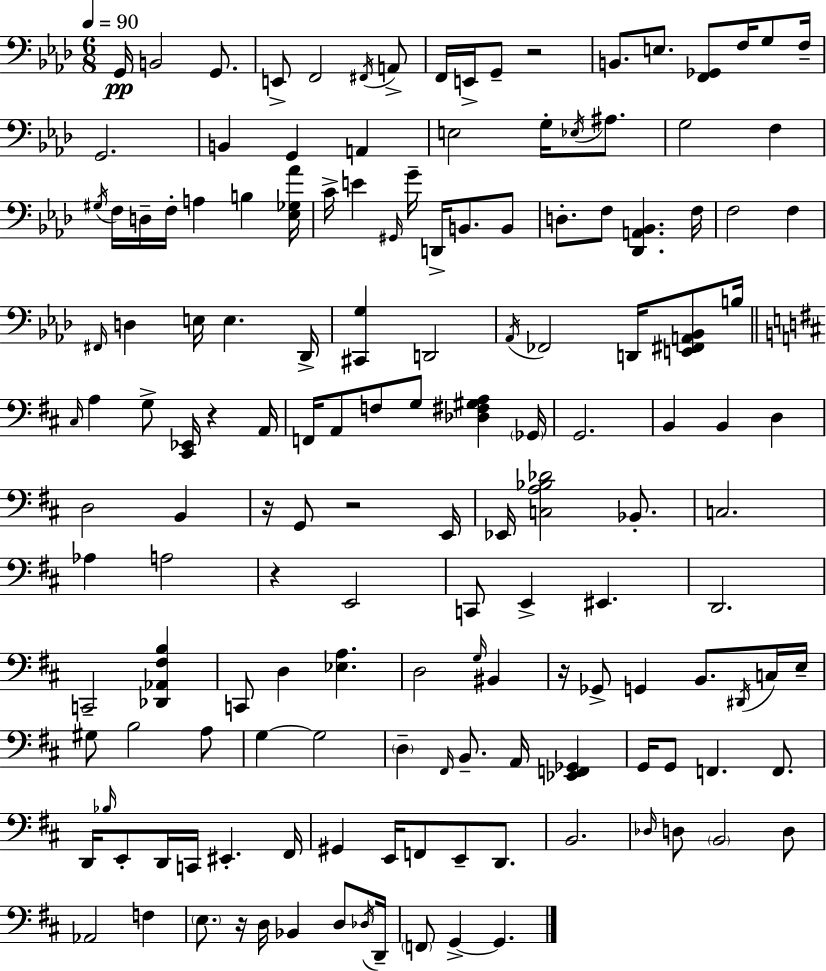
{
  \clef bass
  \numericTimeSignature
  \time 6/8
  \key aes \major
  \tempo 4 = 90
  g,16\pp b,2 g,8. | e,8-> f,2 \acciaccatura { fis,16 } a,8-> | f,16 e,16-> g,8-- r2 | b,8. e8. <f, ges,>8 f16 g8 f16-- | \break g,2. | b,4 g,4 a,4 | e2 g16-. \acciaccatura { ees16 } ais8. | g2 f4 | \break \acciaccatura { gis16 } f16 d16-- f16-. a4 b4 <ees ges aes'>16 | c'16-> e'4 \grace { gis,16 } g'16-- d,16-> b,8. b,8 | d8.-. f8 <des, a, bes,>4. f16 | f2 f4 | \break \grace { fis,16 } d4 e16 e4. des,16-> | <cis, g>4 d,2 | \acciaccatura { aes,16 } fes,2 d,16 <e, fis, a, bes,>8 b16 | \bar "||" \break \key d \major \grace { cis16 } a4 g8-> <cis, ees,>16 r4 a,16 | f,16 a,8 f8 g8 <des fis gis a>4 \parenthesize ges,16 | g,2. | b,4 b,4 d4 | \break d2 b,4 | r16 g,8 r2 e,16 | ees,16 <c a bes des'>2 bes,8.-. | c2. | \break aes4 a2 | r4 e,2 | c,8 e,4-> eis,4. | d,2. | \break c,2-- <des, aes, fis b>4 | c,8 d4 <ees a>4. | d2 \grace { g16 } bis,4 | r16 ges,8-> g,4 b,8. \acciaccatura { dis,16 } c16 e16-- | \break gis8 b2 a8 | g4~ g2 | \parenthesize d4-- \grace { fis,16 } b,8.-- a,16 <ees, f, ges,>4 | g,16 g,8 f,4. f,8. | \break d,16 \grace { bes16 } e,8-. d,16 c,16 eis,4.-. fis,16 | gis,4 e,16 f,8 e,8-- d,8. | b,2. | \grace { des16 } d8 \parenthesize b,2 d8 | \break aes,2 f4 | \parenthesize e8. r16 d16 bes,4 d8 \acciaccatura { des16 } d,16-- | \parenthesize f,8 g,4->~ g,4. | \bar "|."
}